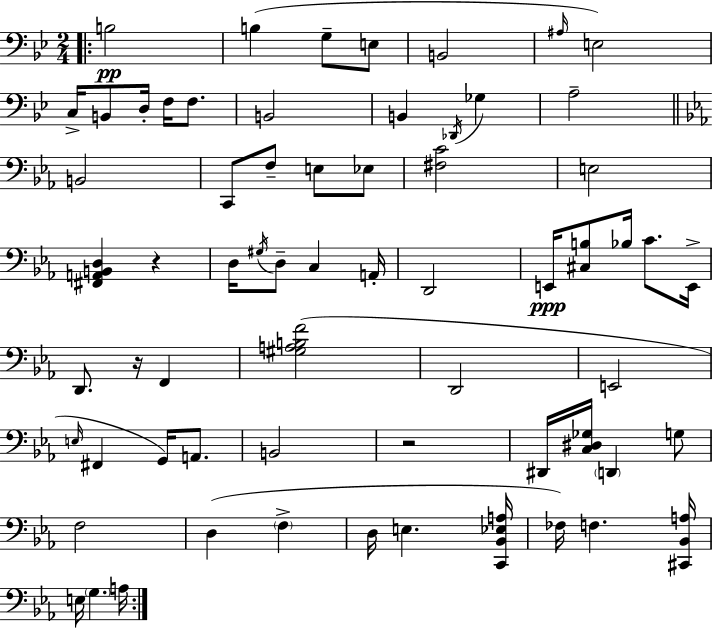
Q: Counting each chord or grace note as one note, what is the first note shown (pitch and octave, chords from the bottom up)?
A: B3